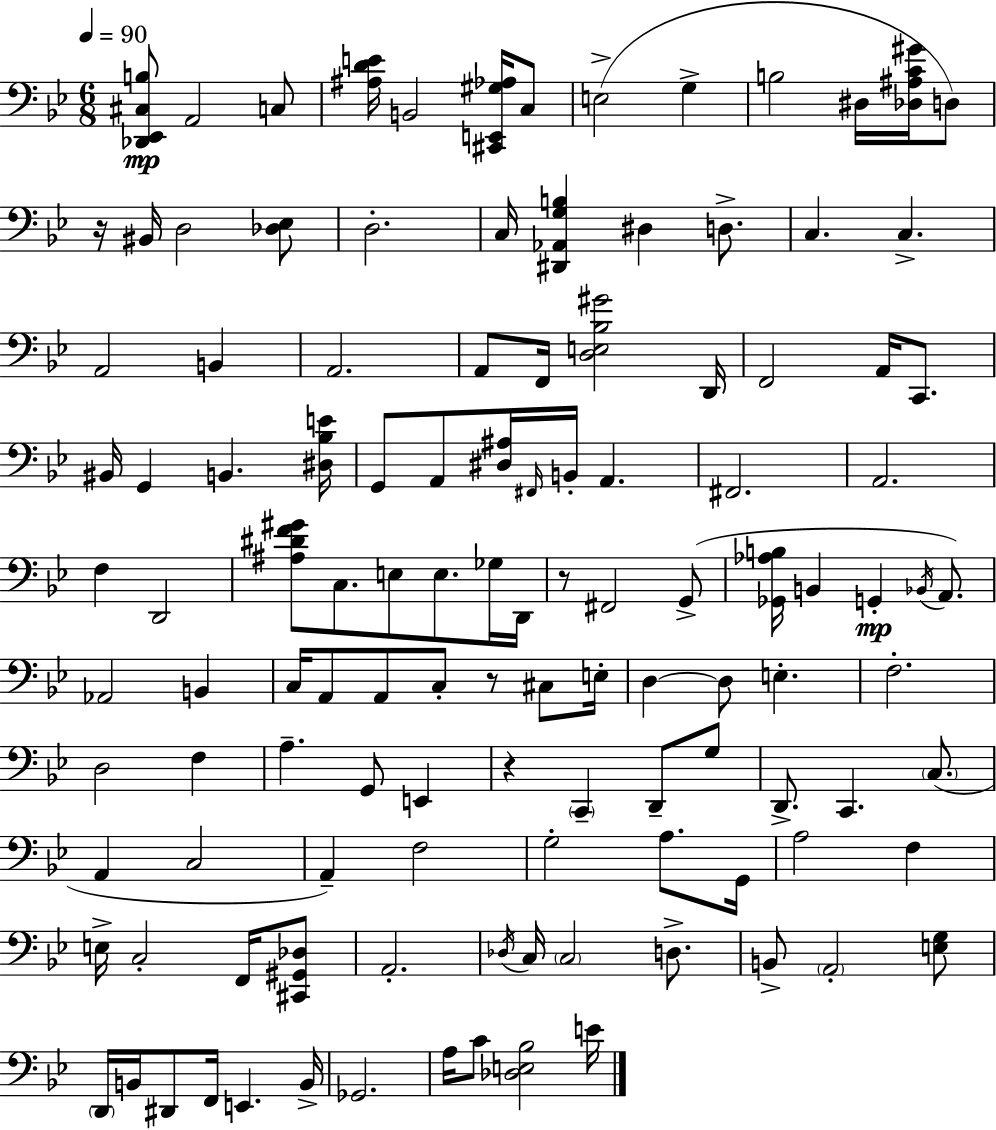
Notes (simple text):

[Db2,Eb2,C#3,B3]/e A2/h C3/e [A#3,D4,E4]/s B2/h [C#2,E2,G#3,Ab3]/s C3/e E3/h G3/q B3/h D#3/s [Db3,A#3,C4,G#4]/s D3/e R/s B#2/s D3/h [Db3,Eb3]/e D3/h. C3/s [D#2,Ab2,G3,B3]/q D#3/q D3/e. C3/q. C3/q. A2/h B2/q A2/h. A2/e F2/s [D3,E3,Bb3,G#4]/h D2/s F2/h A2/s C2/e. B#2/s G2/q B2/q. [D#3,Bb3,E4]/s G2/e A2/e [D#3,A#3]/s {F#2/s} B2/s A2/q. F#2/h. A2/h. F3/q D2/h [A#3,D#4,F4,G#4]/e C3/e. E3/e E3/e. Gb3/s D2/s R/e F#2/h G2/e [Gb2,Ab3,B3]/s B2/q G2/q {Bb2/s} A2/e. Ab2/h B2/q C3/s A2/e A2/e C3/e R/e C#3/e E3/s D3/q D3/e E3/q. F3/h. D3/h F3/q A3/q. G2/e E2/q R/q C2/q D2/e G3/e D2/e. C2/q. C3/e. A2/q C3/h A2/q F3/h G3/h A3/e. G2/s A3/h F3/q E3/s C3/h F2/s [C#2,G#2,Db3]/e A2/h. {Db3/s} C3/s C3/h D3/e. B2/e A2/h [E3,G3]/e D2/s B2/s D#2/e F2/s E2/q. B2/s Gb2/h. A3/s C4/e [Db3,E3,Bb3]/h E4/s